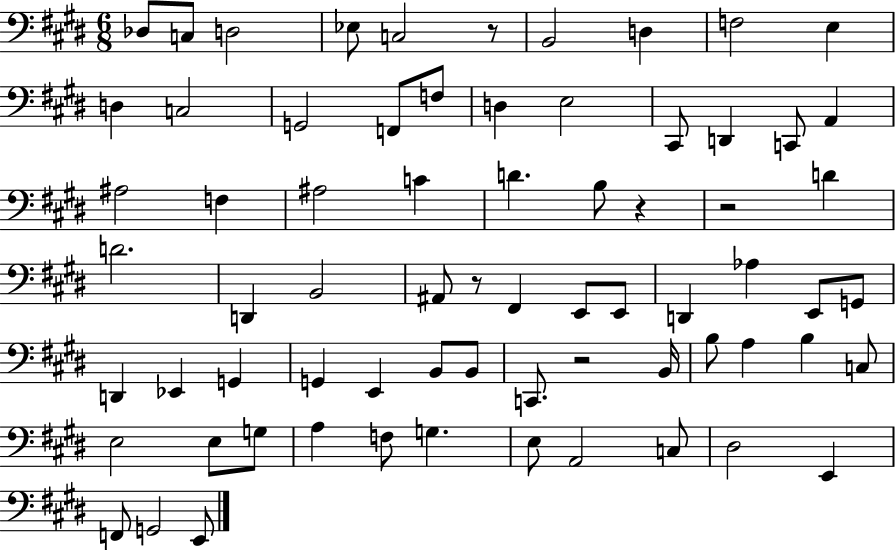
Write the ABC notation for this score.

X:1
T:
M:6/8
L:1/8
K:E clef=bass
_D, =C, =D,4 | _E, =C,4 z | B,,4 =D,2 | =F,4 E,2 |
=D,2 =C,4 | =G,,4 =F,, =F, | =D,2 E,4 | C,, =D,,2 =C,, A,,2 |
^A,4 =F,2 | ^A,4 =C2 | =D3 B, z2 | z4 =D2 |
=D6 | =D,,2 B,,4 | ^A,, z F,,2 E,, E,, | =D,,2 _A,2 E,, =G,, |
=D,,2 _E,,2 =G,,2 | =G,,2 E,,2 B,, B,, | =C,,3/2 z4 B,,/2 | B, A,2 B,2 =C, |
E,4 E, =G, | A,2 =F, =G,3 | E, A,,4 =C, | D,4 E,,2 |
=F,, =G,,4 E,, |]